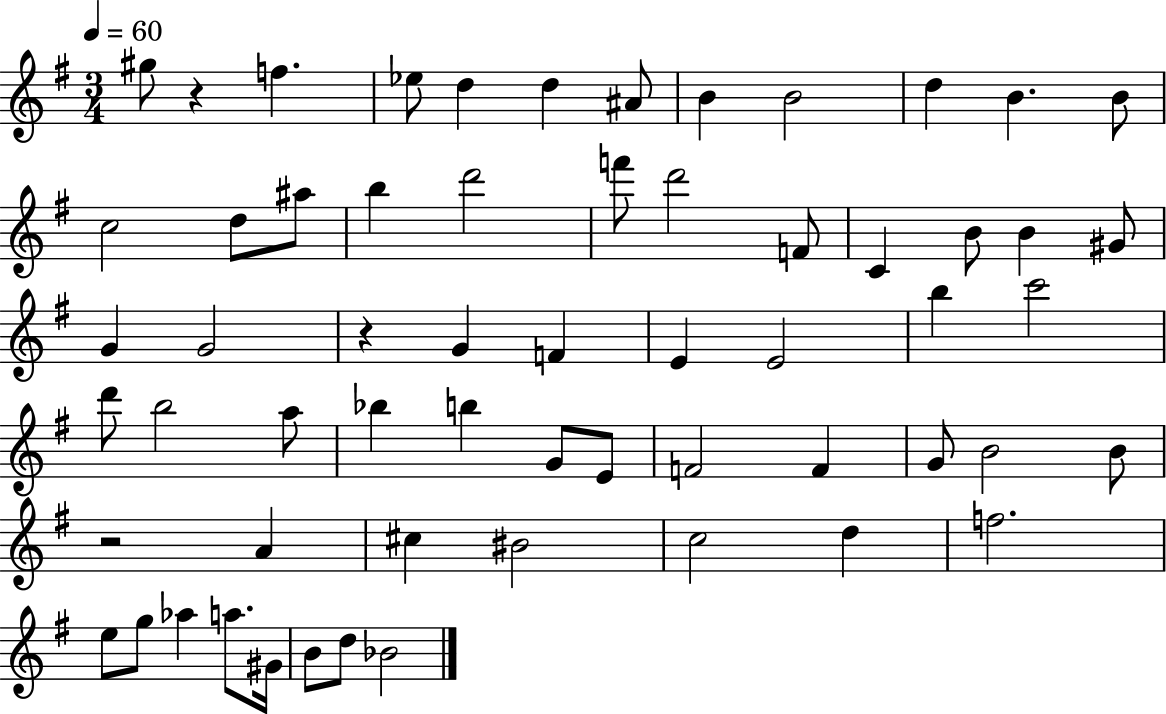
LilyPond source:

{
  \clef treble
  \numericTimeSignature
  \time 3/4
  \key g \major
  \tempo 4 = 60
  gis''8 r4 f''4. | ees''8 d''4 d''4 ais'8 | b'4 b'2 | d''4 b'4. b'8 | \break c''2 d''8 ais''8 | b''4 d'''2 | f'''8 d'''2 f'8 | c'4 b'8 b'4 gis'8 | \break g'4 g'2 | r4 g'4 f'4 | e'4 e'2 | b''4 c'''2 | \break d'''8 b''2 a''8 | bes''4 b''4 g'8 e'8 | f'2 f'4 | g'8 b'2 b'8 | \break r2 a'4 | cis''4 bis'2 | c''2 d''4 | f''2. | \break e''8 g''8 aes''4 a''8. gis'16 | b'8 d''8 bes'2 | \bar "|."
}